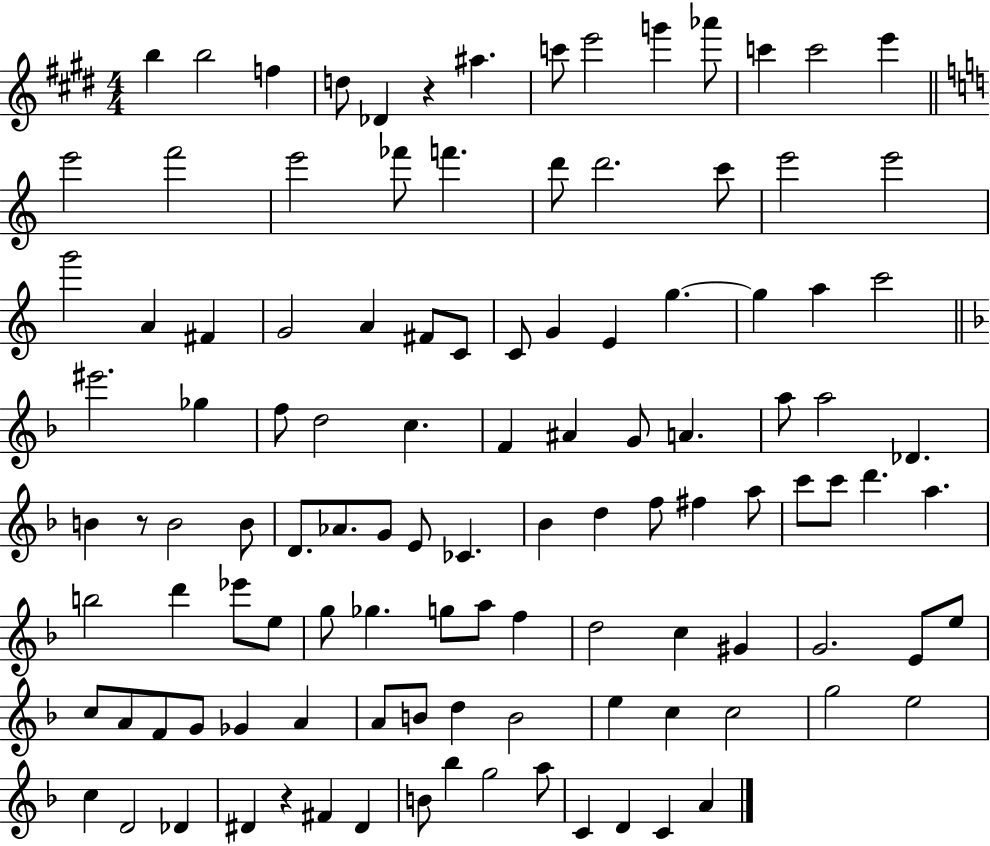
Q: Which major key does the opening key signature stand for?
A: E major